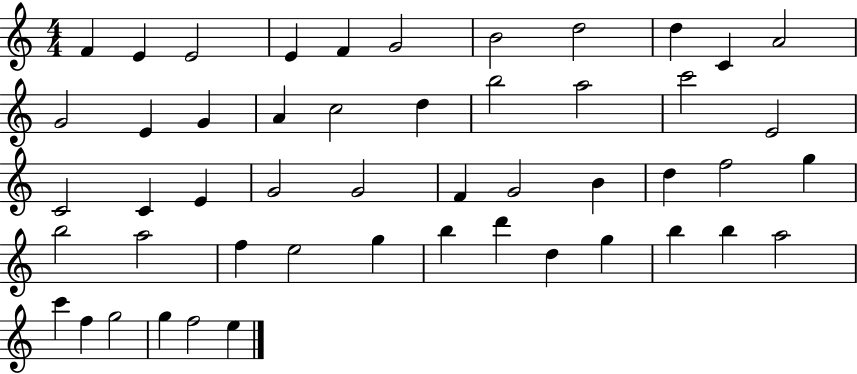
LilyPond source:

{
  \clef treble
  \numericTimeSignature
  \time 4/4
  \key c \major
  f'4 e'4 e'2 | e'4 f'4 g'2 | b'2 d''2 | d''4 c'4 a'2 | \break g'2 e'4 g'4 | a'4 c''2 d''4 | b''2 a''2 | c'''2 e'2 | \break c'2 c'4 e'4 | g'2 g'2 | f'4 g'2 b'4 | d''4 f''2 g''4 | \break b''2 a''2 | f''4 e''2 g''4 | b''4 d'''4 d''4 g''4 | b''4 b''4 a''2 | \break c'''4 f''4 g''2 | g''4 f''2 e''4 | \bar "|."
}